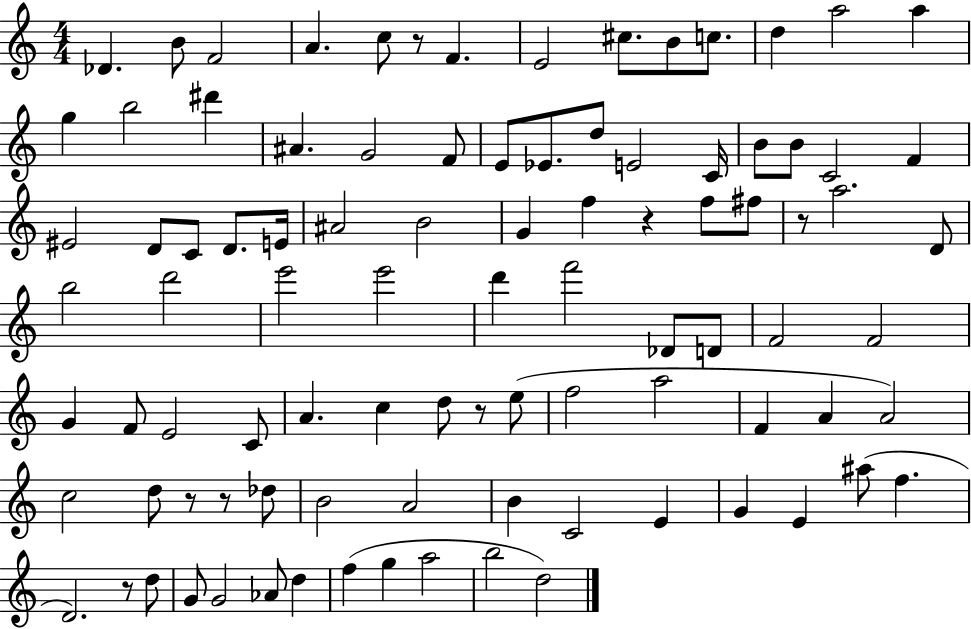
Db4/q. B4/e F4/h A4/q. C5/e R/e F4/q. E4/h C#5/e. B4/e C5/e. D5/q A5/h A5/q G5/q B5/h D#6/q A#4/q. G4/h F4/e E4/e Eb4/e. D5/e E4/h C4/s B4/e B4/e C4/h F4/q E#4/h D4/e C4/e D4/e. E4/s A#4/h B4/h G4/q F5/q R/q F5/e F#5/e R/e A5/h. D4/e B5/h D6/h E6/h E6/h D6/q F6/h Db4/e D4/e F4/h F4/h G4/q F4/e E4/h C4/e A4/q. C5/q D5/e R/e E5/e F5/h A5/h F4/q A4/q A4/h C5/h D5/e R/e R/e Db5/e B4/h A4/h B4/q C4/h E4/q G4/q E4/q A#5/e F5/q. D4/h. R/e D5/e G4/e G4/h Ab4/e D5/q F5/q G5/q A5/h B5/h D5/h